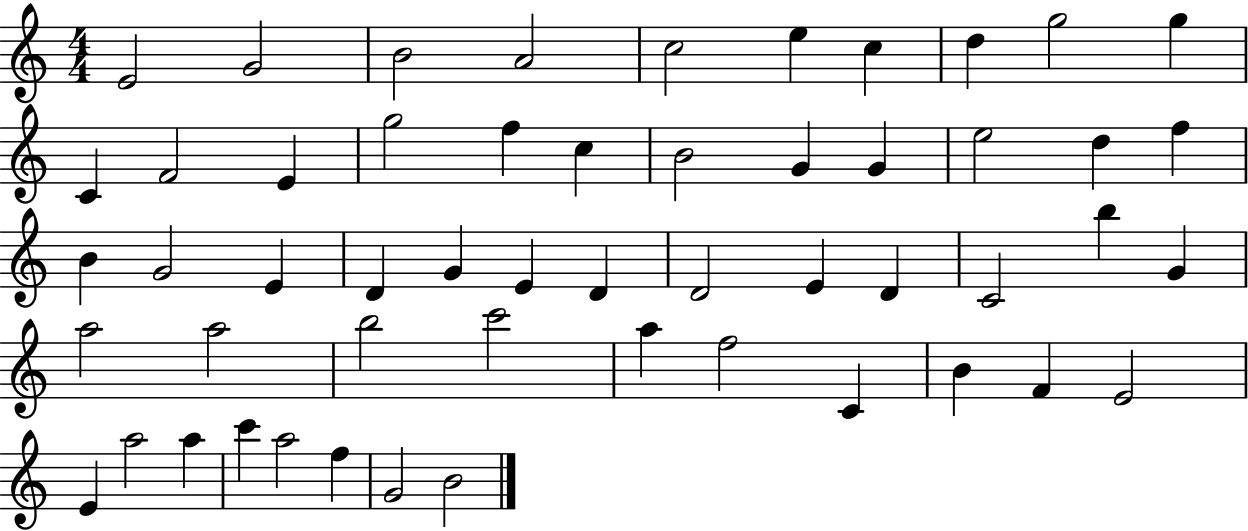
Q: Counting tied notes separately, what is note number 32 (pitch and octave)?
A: D4